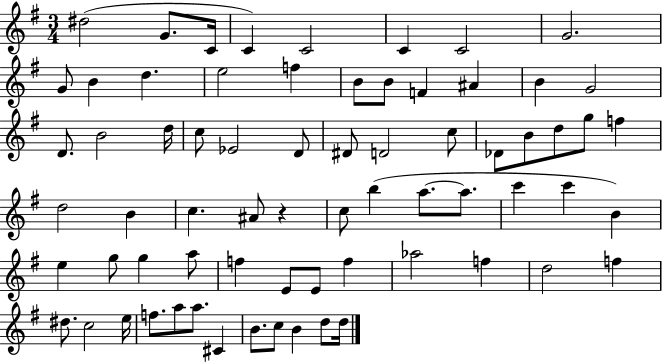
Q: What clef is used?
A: treble